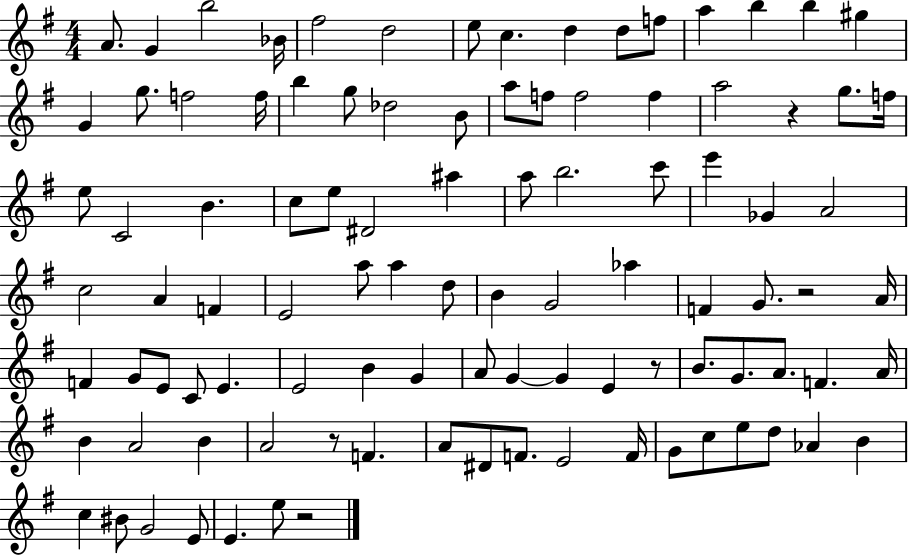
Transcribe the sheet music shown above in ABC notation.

X:1
T:
M:4/4
L:1/8
K:G
A3/2 G2 b4 _B/2 | f4 d4 | e c3 d2 d =f | a2 b2 b2 ^g2 |
G2 g3/2 =f4 =f/2 | b2 g _d4 B | a =f =f4 =f2 | a4 z2 g3/2 =f/2 |
e C4 B3 | c e ^D4 ^a2 | a b6 c' | e'2 _G2 A4 |
c4 A2 =F2 | E4 a a2 d | B2 G4 _a2 | =F2 G3/2 z4 A/2 |
=F2 G E C E3 | E4 B2 G2 | A G2- G2 E2 z | B3/2 G3/2 A3/2 =F3 A/2 |
B2 A4 B2 | A4 z =F3 | A ^D =F3/2 E4 =F/2 | G c e d _A2 B2 |
c2 ^B G4 E | E3 e z4 |]